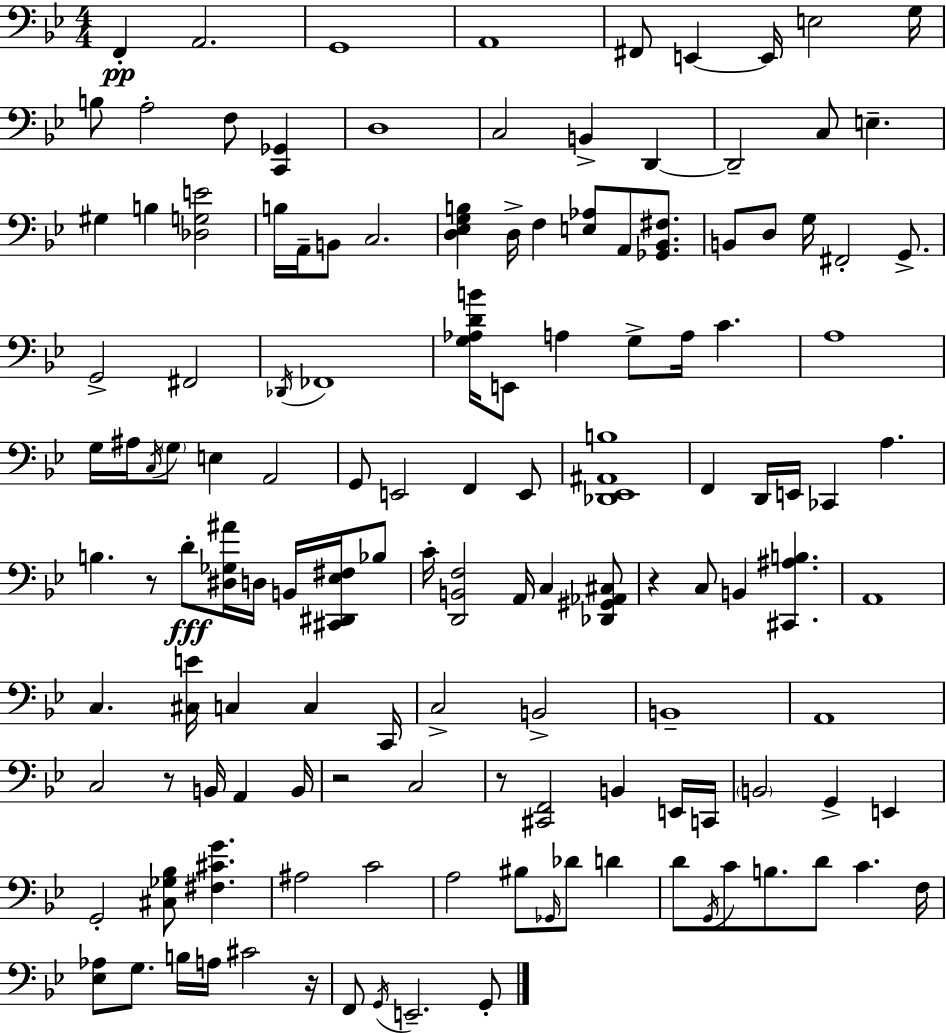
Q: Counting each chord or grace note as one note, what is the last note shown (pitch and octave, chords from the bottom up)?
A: G2